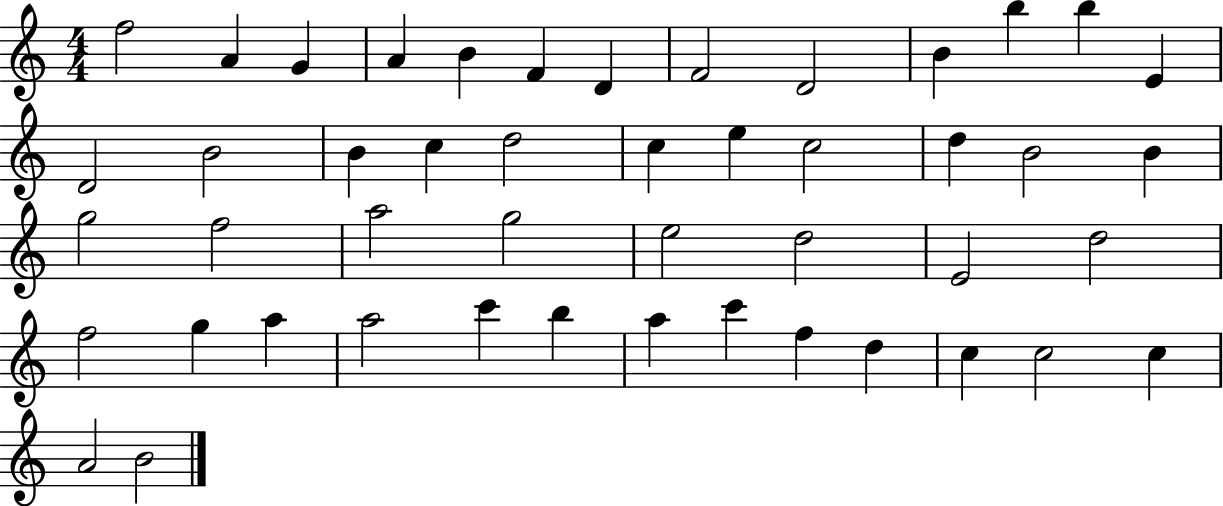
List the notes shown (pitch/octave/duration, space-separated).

F5/h A4/q G4/q A4/q B4/q F4/q D4/q F4/h D4/h B4/q B5/q B5/q E4/q D4/h B4/h B4/q C5/q D5/h C5/q E5/q C5/h D5/q B4/h B4/q G5/h F5/h A5/h G5/h E5/h D5/h E4/h D5/h F5/h G5/q A5/q A5/h C6/q B5/q A5/q C6/q F5/q D5/q C5/q C5/h C5/q A4/h B4/h